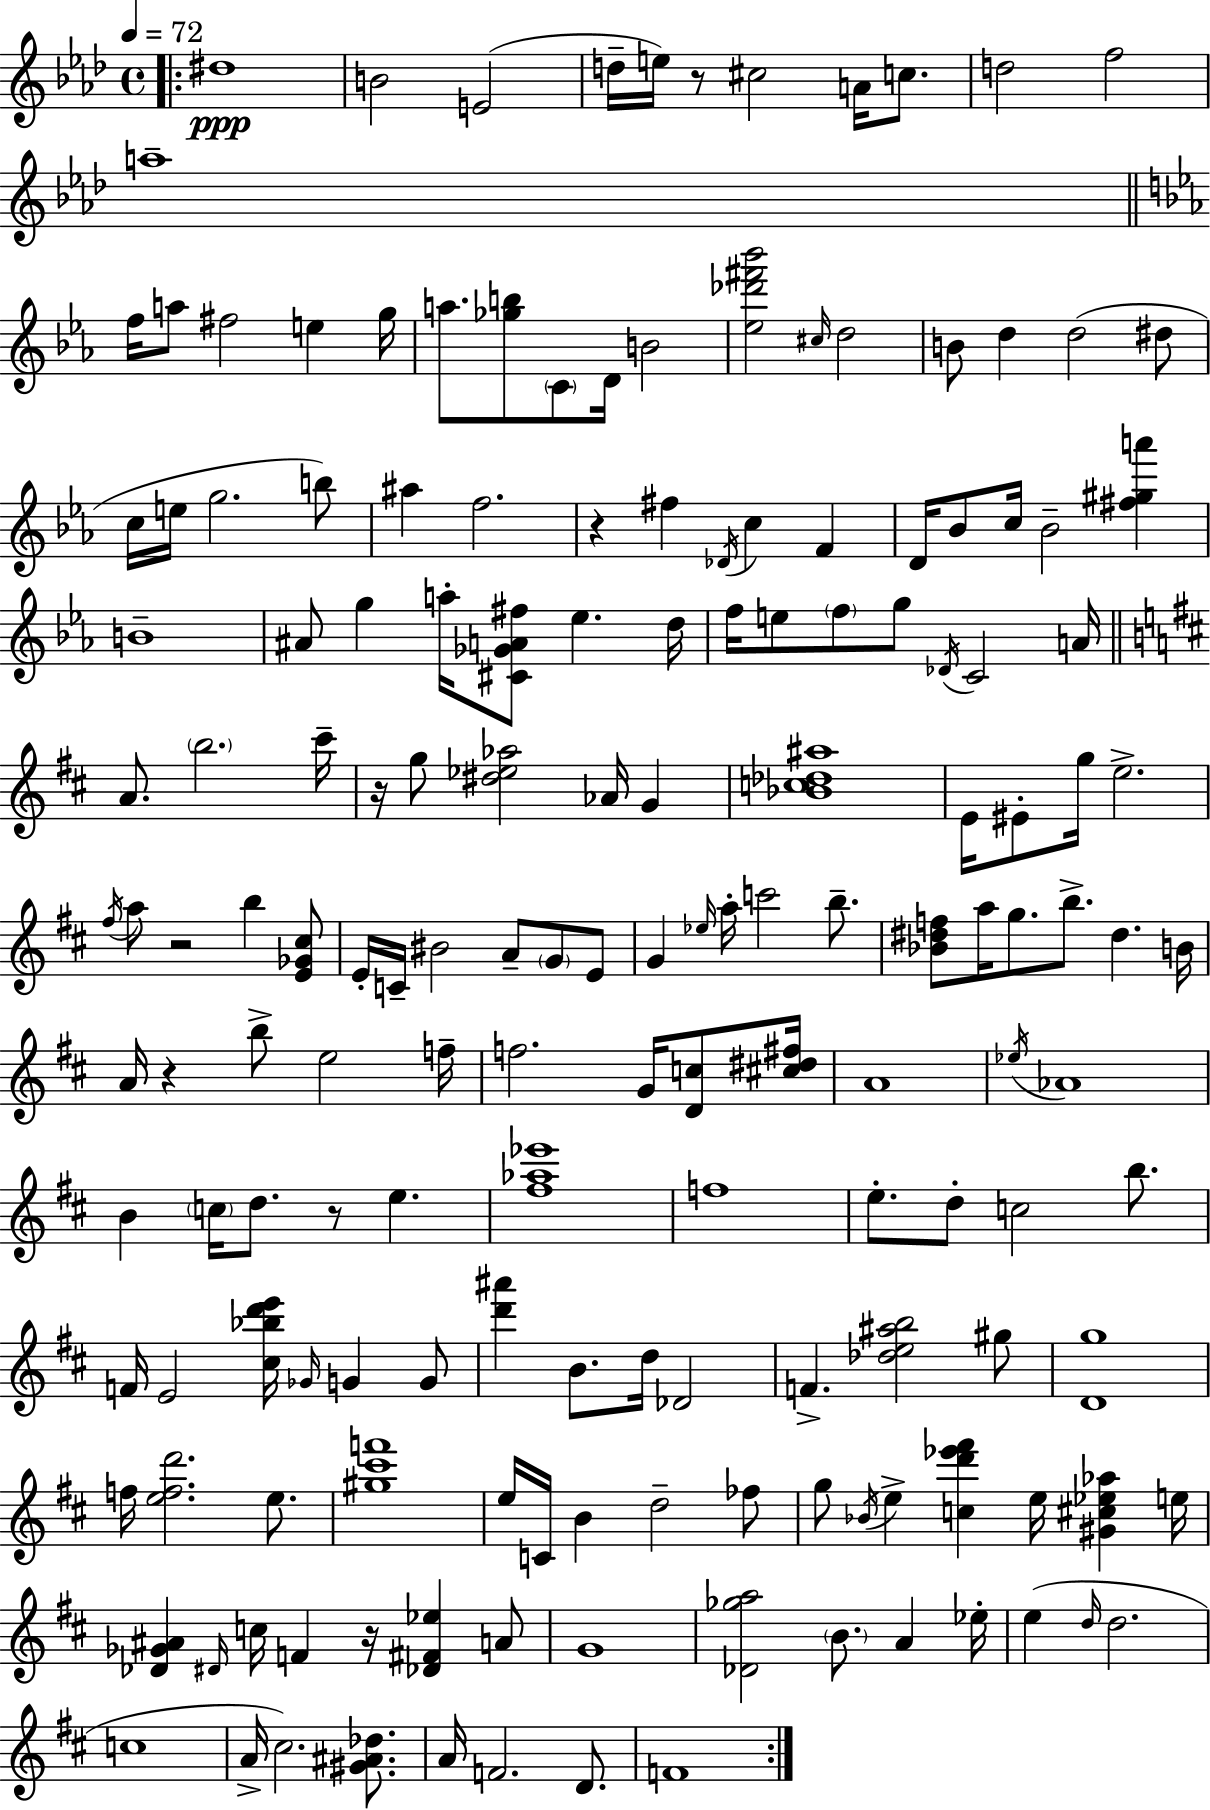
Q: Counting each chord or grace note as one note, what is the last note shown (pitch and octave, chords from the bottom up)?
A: F4